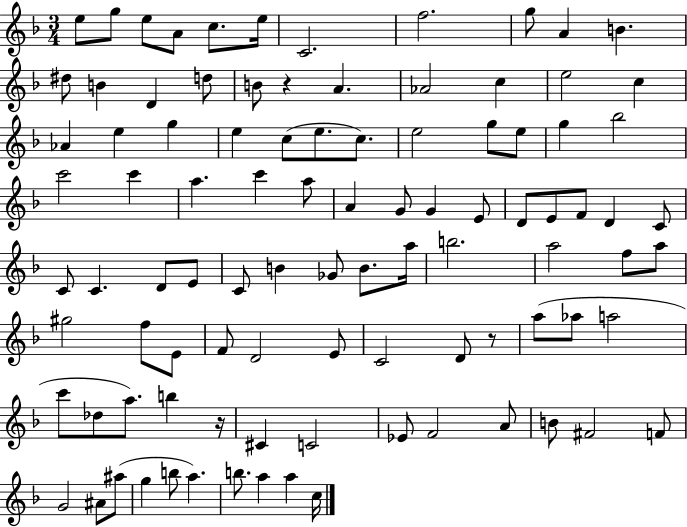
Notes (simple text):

E5/e G5/e E5/e A4/e C5/e. E5/s C4/h. F5/h. G5/e A4/q B4/q. D#5/e B4/q D4/q D5/e B4/e R/q A4/q. Ab4/h C5/q E5/h C5/q Ab4/q E5/q G5/q E5/q C5/e E5/e. C5/e. E5/h G5/e E5/e G5/q Bb5/h C6/h C6/q A5/q. C6/q A5/e A4/q G4/e G4/q E4/e D4/e E4/e F4/e D4/q C4/e C4/e C4/q. D4/e E4/e C4/e B4/q Gb4/e B4/e. A5/s B5/h. A5/h F5/e A5/e G#5/h F5/e E4/e F4/e D4/h E4/e C4/h D4/e R/e A5/e Ab5/e A5/h C6/e Db5/e A5/e. B5/q R/s C#4/q C4/h Eb4/e F4/h A4/e B4/e F#4/h F4/e G4/h A#4/e A#5/e G5/q B5/e A5/q. B5/e. A5/q A5/q C5/s